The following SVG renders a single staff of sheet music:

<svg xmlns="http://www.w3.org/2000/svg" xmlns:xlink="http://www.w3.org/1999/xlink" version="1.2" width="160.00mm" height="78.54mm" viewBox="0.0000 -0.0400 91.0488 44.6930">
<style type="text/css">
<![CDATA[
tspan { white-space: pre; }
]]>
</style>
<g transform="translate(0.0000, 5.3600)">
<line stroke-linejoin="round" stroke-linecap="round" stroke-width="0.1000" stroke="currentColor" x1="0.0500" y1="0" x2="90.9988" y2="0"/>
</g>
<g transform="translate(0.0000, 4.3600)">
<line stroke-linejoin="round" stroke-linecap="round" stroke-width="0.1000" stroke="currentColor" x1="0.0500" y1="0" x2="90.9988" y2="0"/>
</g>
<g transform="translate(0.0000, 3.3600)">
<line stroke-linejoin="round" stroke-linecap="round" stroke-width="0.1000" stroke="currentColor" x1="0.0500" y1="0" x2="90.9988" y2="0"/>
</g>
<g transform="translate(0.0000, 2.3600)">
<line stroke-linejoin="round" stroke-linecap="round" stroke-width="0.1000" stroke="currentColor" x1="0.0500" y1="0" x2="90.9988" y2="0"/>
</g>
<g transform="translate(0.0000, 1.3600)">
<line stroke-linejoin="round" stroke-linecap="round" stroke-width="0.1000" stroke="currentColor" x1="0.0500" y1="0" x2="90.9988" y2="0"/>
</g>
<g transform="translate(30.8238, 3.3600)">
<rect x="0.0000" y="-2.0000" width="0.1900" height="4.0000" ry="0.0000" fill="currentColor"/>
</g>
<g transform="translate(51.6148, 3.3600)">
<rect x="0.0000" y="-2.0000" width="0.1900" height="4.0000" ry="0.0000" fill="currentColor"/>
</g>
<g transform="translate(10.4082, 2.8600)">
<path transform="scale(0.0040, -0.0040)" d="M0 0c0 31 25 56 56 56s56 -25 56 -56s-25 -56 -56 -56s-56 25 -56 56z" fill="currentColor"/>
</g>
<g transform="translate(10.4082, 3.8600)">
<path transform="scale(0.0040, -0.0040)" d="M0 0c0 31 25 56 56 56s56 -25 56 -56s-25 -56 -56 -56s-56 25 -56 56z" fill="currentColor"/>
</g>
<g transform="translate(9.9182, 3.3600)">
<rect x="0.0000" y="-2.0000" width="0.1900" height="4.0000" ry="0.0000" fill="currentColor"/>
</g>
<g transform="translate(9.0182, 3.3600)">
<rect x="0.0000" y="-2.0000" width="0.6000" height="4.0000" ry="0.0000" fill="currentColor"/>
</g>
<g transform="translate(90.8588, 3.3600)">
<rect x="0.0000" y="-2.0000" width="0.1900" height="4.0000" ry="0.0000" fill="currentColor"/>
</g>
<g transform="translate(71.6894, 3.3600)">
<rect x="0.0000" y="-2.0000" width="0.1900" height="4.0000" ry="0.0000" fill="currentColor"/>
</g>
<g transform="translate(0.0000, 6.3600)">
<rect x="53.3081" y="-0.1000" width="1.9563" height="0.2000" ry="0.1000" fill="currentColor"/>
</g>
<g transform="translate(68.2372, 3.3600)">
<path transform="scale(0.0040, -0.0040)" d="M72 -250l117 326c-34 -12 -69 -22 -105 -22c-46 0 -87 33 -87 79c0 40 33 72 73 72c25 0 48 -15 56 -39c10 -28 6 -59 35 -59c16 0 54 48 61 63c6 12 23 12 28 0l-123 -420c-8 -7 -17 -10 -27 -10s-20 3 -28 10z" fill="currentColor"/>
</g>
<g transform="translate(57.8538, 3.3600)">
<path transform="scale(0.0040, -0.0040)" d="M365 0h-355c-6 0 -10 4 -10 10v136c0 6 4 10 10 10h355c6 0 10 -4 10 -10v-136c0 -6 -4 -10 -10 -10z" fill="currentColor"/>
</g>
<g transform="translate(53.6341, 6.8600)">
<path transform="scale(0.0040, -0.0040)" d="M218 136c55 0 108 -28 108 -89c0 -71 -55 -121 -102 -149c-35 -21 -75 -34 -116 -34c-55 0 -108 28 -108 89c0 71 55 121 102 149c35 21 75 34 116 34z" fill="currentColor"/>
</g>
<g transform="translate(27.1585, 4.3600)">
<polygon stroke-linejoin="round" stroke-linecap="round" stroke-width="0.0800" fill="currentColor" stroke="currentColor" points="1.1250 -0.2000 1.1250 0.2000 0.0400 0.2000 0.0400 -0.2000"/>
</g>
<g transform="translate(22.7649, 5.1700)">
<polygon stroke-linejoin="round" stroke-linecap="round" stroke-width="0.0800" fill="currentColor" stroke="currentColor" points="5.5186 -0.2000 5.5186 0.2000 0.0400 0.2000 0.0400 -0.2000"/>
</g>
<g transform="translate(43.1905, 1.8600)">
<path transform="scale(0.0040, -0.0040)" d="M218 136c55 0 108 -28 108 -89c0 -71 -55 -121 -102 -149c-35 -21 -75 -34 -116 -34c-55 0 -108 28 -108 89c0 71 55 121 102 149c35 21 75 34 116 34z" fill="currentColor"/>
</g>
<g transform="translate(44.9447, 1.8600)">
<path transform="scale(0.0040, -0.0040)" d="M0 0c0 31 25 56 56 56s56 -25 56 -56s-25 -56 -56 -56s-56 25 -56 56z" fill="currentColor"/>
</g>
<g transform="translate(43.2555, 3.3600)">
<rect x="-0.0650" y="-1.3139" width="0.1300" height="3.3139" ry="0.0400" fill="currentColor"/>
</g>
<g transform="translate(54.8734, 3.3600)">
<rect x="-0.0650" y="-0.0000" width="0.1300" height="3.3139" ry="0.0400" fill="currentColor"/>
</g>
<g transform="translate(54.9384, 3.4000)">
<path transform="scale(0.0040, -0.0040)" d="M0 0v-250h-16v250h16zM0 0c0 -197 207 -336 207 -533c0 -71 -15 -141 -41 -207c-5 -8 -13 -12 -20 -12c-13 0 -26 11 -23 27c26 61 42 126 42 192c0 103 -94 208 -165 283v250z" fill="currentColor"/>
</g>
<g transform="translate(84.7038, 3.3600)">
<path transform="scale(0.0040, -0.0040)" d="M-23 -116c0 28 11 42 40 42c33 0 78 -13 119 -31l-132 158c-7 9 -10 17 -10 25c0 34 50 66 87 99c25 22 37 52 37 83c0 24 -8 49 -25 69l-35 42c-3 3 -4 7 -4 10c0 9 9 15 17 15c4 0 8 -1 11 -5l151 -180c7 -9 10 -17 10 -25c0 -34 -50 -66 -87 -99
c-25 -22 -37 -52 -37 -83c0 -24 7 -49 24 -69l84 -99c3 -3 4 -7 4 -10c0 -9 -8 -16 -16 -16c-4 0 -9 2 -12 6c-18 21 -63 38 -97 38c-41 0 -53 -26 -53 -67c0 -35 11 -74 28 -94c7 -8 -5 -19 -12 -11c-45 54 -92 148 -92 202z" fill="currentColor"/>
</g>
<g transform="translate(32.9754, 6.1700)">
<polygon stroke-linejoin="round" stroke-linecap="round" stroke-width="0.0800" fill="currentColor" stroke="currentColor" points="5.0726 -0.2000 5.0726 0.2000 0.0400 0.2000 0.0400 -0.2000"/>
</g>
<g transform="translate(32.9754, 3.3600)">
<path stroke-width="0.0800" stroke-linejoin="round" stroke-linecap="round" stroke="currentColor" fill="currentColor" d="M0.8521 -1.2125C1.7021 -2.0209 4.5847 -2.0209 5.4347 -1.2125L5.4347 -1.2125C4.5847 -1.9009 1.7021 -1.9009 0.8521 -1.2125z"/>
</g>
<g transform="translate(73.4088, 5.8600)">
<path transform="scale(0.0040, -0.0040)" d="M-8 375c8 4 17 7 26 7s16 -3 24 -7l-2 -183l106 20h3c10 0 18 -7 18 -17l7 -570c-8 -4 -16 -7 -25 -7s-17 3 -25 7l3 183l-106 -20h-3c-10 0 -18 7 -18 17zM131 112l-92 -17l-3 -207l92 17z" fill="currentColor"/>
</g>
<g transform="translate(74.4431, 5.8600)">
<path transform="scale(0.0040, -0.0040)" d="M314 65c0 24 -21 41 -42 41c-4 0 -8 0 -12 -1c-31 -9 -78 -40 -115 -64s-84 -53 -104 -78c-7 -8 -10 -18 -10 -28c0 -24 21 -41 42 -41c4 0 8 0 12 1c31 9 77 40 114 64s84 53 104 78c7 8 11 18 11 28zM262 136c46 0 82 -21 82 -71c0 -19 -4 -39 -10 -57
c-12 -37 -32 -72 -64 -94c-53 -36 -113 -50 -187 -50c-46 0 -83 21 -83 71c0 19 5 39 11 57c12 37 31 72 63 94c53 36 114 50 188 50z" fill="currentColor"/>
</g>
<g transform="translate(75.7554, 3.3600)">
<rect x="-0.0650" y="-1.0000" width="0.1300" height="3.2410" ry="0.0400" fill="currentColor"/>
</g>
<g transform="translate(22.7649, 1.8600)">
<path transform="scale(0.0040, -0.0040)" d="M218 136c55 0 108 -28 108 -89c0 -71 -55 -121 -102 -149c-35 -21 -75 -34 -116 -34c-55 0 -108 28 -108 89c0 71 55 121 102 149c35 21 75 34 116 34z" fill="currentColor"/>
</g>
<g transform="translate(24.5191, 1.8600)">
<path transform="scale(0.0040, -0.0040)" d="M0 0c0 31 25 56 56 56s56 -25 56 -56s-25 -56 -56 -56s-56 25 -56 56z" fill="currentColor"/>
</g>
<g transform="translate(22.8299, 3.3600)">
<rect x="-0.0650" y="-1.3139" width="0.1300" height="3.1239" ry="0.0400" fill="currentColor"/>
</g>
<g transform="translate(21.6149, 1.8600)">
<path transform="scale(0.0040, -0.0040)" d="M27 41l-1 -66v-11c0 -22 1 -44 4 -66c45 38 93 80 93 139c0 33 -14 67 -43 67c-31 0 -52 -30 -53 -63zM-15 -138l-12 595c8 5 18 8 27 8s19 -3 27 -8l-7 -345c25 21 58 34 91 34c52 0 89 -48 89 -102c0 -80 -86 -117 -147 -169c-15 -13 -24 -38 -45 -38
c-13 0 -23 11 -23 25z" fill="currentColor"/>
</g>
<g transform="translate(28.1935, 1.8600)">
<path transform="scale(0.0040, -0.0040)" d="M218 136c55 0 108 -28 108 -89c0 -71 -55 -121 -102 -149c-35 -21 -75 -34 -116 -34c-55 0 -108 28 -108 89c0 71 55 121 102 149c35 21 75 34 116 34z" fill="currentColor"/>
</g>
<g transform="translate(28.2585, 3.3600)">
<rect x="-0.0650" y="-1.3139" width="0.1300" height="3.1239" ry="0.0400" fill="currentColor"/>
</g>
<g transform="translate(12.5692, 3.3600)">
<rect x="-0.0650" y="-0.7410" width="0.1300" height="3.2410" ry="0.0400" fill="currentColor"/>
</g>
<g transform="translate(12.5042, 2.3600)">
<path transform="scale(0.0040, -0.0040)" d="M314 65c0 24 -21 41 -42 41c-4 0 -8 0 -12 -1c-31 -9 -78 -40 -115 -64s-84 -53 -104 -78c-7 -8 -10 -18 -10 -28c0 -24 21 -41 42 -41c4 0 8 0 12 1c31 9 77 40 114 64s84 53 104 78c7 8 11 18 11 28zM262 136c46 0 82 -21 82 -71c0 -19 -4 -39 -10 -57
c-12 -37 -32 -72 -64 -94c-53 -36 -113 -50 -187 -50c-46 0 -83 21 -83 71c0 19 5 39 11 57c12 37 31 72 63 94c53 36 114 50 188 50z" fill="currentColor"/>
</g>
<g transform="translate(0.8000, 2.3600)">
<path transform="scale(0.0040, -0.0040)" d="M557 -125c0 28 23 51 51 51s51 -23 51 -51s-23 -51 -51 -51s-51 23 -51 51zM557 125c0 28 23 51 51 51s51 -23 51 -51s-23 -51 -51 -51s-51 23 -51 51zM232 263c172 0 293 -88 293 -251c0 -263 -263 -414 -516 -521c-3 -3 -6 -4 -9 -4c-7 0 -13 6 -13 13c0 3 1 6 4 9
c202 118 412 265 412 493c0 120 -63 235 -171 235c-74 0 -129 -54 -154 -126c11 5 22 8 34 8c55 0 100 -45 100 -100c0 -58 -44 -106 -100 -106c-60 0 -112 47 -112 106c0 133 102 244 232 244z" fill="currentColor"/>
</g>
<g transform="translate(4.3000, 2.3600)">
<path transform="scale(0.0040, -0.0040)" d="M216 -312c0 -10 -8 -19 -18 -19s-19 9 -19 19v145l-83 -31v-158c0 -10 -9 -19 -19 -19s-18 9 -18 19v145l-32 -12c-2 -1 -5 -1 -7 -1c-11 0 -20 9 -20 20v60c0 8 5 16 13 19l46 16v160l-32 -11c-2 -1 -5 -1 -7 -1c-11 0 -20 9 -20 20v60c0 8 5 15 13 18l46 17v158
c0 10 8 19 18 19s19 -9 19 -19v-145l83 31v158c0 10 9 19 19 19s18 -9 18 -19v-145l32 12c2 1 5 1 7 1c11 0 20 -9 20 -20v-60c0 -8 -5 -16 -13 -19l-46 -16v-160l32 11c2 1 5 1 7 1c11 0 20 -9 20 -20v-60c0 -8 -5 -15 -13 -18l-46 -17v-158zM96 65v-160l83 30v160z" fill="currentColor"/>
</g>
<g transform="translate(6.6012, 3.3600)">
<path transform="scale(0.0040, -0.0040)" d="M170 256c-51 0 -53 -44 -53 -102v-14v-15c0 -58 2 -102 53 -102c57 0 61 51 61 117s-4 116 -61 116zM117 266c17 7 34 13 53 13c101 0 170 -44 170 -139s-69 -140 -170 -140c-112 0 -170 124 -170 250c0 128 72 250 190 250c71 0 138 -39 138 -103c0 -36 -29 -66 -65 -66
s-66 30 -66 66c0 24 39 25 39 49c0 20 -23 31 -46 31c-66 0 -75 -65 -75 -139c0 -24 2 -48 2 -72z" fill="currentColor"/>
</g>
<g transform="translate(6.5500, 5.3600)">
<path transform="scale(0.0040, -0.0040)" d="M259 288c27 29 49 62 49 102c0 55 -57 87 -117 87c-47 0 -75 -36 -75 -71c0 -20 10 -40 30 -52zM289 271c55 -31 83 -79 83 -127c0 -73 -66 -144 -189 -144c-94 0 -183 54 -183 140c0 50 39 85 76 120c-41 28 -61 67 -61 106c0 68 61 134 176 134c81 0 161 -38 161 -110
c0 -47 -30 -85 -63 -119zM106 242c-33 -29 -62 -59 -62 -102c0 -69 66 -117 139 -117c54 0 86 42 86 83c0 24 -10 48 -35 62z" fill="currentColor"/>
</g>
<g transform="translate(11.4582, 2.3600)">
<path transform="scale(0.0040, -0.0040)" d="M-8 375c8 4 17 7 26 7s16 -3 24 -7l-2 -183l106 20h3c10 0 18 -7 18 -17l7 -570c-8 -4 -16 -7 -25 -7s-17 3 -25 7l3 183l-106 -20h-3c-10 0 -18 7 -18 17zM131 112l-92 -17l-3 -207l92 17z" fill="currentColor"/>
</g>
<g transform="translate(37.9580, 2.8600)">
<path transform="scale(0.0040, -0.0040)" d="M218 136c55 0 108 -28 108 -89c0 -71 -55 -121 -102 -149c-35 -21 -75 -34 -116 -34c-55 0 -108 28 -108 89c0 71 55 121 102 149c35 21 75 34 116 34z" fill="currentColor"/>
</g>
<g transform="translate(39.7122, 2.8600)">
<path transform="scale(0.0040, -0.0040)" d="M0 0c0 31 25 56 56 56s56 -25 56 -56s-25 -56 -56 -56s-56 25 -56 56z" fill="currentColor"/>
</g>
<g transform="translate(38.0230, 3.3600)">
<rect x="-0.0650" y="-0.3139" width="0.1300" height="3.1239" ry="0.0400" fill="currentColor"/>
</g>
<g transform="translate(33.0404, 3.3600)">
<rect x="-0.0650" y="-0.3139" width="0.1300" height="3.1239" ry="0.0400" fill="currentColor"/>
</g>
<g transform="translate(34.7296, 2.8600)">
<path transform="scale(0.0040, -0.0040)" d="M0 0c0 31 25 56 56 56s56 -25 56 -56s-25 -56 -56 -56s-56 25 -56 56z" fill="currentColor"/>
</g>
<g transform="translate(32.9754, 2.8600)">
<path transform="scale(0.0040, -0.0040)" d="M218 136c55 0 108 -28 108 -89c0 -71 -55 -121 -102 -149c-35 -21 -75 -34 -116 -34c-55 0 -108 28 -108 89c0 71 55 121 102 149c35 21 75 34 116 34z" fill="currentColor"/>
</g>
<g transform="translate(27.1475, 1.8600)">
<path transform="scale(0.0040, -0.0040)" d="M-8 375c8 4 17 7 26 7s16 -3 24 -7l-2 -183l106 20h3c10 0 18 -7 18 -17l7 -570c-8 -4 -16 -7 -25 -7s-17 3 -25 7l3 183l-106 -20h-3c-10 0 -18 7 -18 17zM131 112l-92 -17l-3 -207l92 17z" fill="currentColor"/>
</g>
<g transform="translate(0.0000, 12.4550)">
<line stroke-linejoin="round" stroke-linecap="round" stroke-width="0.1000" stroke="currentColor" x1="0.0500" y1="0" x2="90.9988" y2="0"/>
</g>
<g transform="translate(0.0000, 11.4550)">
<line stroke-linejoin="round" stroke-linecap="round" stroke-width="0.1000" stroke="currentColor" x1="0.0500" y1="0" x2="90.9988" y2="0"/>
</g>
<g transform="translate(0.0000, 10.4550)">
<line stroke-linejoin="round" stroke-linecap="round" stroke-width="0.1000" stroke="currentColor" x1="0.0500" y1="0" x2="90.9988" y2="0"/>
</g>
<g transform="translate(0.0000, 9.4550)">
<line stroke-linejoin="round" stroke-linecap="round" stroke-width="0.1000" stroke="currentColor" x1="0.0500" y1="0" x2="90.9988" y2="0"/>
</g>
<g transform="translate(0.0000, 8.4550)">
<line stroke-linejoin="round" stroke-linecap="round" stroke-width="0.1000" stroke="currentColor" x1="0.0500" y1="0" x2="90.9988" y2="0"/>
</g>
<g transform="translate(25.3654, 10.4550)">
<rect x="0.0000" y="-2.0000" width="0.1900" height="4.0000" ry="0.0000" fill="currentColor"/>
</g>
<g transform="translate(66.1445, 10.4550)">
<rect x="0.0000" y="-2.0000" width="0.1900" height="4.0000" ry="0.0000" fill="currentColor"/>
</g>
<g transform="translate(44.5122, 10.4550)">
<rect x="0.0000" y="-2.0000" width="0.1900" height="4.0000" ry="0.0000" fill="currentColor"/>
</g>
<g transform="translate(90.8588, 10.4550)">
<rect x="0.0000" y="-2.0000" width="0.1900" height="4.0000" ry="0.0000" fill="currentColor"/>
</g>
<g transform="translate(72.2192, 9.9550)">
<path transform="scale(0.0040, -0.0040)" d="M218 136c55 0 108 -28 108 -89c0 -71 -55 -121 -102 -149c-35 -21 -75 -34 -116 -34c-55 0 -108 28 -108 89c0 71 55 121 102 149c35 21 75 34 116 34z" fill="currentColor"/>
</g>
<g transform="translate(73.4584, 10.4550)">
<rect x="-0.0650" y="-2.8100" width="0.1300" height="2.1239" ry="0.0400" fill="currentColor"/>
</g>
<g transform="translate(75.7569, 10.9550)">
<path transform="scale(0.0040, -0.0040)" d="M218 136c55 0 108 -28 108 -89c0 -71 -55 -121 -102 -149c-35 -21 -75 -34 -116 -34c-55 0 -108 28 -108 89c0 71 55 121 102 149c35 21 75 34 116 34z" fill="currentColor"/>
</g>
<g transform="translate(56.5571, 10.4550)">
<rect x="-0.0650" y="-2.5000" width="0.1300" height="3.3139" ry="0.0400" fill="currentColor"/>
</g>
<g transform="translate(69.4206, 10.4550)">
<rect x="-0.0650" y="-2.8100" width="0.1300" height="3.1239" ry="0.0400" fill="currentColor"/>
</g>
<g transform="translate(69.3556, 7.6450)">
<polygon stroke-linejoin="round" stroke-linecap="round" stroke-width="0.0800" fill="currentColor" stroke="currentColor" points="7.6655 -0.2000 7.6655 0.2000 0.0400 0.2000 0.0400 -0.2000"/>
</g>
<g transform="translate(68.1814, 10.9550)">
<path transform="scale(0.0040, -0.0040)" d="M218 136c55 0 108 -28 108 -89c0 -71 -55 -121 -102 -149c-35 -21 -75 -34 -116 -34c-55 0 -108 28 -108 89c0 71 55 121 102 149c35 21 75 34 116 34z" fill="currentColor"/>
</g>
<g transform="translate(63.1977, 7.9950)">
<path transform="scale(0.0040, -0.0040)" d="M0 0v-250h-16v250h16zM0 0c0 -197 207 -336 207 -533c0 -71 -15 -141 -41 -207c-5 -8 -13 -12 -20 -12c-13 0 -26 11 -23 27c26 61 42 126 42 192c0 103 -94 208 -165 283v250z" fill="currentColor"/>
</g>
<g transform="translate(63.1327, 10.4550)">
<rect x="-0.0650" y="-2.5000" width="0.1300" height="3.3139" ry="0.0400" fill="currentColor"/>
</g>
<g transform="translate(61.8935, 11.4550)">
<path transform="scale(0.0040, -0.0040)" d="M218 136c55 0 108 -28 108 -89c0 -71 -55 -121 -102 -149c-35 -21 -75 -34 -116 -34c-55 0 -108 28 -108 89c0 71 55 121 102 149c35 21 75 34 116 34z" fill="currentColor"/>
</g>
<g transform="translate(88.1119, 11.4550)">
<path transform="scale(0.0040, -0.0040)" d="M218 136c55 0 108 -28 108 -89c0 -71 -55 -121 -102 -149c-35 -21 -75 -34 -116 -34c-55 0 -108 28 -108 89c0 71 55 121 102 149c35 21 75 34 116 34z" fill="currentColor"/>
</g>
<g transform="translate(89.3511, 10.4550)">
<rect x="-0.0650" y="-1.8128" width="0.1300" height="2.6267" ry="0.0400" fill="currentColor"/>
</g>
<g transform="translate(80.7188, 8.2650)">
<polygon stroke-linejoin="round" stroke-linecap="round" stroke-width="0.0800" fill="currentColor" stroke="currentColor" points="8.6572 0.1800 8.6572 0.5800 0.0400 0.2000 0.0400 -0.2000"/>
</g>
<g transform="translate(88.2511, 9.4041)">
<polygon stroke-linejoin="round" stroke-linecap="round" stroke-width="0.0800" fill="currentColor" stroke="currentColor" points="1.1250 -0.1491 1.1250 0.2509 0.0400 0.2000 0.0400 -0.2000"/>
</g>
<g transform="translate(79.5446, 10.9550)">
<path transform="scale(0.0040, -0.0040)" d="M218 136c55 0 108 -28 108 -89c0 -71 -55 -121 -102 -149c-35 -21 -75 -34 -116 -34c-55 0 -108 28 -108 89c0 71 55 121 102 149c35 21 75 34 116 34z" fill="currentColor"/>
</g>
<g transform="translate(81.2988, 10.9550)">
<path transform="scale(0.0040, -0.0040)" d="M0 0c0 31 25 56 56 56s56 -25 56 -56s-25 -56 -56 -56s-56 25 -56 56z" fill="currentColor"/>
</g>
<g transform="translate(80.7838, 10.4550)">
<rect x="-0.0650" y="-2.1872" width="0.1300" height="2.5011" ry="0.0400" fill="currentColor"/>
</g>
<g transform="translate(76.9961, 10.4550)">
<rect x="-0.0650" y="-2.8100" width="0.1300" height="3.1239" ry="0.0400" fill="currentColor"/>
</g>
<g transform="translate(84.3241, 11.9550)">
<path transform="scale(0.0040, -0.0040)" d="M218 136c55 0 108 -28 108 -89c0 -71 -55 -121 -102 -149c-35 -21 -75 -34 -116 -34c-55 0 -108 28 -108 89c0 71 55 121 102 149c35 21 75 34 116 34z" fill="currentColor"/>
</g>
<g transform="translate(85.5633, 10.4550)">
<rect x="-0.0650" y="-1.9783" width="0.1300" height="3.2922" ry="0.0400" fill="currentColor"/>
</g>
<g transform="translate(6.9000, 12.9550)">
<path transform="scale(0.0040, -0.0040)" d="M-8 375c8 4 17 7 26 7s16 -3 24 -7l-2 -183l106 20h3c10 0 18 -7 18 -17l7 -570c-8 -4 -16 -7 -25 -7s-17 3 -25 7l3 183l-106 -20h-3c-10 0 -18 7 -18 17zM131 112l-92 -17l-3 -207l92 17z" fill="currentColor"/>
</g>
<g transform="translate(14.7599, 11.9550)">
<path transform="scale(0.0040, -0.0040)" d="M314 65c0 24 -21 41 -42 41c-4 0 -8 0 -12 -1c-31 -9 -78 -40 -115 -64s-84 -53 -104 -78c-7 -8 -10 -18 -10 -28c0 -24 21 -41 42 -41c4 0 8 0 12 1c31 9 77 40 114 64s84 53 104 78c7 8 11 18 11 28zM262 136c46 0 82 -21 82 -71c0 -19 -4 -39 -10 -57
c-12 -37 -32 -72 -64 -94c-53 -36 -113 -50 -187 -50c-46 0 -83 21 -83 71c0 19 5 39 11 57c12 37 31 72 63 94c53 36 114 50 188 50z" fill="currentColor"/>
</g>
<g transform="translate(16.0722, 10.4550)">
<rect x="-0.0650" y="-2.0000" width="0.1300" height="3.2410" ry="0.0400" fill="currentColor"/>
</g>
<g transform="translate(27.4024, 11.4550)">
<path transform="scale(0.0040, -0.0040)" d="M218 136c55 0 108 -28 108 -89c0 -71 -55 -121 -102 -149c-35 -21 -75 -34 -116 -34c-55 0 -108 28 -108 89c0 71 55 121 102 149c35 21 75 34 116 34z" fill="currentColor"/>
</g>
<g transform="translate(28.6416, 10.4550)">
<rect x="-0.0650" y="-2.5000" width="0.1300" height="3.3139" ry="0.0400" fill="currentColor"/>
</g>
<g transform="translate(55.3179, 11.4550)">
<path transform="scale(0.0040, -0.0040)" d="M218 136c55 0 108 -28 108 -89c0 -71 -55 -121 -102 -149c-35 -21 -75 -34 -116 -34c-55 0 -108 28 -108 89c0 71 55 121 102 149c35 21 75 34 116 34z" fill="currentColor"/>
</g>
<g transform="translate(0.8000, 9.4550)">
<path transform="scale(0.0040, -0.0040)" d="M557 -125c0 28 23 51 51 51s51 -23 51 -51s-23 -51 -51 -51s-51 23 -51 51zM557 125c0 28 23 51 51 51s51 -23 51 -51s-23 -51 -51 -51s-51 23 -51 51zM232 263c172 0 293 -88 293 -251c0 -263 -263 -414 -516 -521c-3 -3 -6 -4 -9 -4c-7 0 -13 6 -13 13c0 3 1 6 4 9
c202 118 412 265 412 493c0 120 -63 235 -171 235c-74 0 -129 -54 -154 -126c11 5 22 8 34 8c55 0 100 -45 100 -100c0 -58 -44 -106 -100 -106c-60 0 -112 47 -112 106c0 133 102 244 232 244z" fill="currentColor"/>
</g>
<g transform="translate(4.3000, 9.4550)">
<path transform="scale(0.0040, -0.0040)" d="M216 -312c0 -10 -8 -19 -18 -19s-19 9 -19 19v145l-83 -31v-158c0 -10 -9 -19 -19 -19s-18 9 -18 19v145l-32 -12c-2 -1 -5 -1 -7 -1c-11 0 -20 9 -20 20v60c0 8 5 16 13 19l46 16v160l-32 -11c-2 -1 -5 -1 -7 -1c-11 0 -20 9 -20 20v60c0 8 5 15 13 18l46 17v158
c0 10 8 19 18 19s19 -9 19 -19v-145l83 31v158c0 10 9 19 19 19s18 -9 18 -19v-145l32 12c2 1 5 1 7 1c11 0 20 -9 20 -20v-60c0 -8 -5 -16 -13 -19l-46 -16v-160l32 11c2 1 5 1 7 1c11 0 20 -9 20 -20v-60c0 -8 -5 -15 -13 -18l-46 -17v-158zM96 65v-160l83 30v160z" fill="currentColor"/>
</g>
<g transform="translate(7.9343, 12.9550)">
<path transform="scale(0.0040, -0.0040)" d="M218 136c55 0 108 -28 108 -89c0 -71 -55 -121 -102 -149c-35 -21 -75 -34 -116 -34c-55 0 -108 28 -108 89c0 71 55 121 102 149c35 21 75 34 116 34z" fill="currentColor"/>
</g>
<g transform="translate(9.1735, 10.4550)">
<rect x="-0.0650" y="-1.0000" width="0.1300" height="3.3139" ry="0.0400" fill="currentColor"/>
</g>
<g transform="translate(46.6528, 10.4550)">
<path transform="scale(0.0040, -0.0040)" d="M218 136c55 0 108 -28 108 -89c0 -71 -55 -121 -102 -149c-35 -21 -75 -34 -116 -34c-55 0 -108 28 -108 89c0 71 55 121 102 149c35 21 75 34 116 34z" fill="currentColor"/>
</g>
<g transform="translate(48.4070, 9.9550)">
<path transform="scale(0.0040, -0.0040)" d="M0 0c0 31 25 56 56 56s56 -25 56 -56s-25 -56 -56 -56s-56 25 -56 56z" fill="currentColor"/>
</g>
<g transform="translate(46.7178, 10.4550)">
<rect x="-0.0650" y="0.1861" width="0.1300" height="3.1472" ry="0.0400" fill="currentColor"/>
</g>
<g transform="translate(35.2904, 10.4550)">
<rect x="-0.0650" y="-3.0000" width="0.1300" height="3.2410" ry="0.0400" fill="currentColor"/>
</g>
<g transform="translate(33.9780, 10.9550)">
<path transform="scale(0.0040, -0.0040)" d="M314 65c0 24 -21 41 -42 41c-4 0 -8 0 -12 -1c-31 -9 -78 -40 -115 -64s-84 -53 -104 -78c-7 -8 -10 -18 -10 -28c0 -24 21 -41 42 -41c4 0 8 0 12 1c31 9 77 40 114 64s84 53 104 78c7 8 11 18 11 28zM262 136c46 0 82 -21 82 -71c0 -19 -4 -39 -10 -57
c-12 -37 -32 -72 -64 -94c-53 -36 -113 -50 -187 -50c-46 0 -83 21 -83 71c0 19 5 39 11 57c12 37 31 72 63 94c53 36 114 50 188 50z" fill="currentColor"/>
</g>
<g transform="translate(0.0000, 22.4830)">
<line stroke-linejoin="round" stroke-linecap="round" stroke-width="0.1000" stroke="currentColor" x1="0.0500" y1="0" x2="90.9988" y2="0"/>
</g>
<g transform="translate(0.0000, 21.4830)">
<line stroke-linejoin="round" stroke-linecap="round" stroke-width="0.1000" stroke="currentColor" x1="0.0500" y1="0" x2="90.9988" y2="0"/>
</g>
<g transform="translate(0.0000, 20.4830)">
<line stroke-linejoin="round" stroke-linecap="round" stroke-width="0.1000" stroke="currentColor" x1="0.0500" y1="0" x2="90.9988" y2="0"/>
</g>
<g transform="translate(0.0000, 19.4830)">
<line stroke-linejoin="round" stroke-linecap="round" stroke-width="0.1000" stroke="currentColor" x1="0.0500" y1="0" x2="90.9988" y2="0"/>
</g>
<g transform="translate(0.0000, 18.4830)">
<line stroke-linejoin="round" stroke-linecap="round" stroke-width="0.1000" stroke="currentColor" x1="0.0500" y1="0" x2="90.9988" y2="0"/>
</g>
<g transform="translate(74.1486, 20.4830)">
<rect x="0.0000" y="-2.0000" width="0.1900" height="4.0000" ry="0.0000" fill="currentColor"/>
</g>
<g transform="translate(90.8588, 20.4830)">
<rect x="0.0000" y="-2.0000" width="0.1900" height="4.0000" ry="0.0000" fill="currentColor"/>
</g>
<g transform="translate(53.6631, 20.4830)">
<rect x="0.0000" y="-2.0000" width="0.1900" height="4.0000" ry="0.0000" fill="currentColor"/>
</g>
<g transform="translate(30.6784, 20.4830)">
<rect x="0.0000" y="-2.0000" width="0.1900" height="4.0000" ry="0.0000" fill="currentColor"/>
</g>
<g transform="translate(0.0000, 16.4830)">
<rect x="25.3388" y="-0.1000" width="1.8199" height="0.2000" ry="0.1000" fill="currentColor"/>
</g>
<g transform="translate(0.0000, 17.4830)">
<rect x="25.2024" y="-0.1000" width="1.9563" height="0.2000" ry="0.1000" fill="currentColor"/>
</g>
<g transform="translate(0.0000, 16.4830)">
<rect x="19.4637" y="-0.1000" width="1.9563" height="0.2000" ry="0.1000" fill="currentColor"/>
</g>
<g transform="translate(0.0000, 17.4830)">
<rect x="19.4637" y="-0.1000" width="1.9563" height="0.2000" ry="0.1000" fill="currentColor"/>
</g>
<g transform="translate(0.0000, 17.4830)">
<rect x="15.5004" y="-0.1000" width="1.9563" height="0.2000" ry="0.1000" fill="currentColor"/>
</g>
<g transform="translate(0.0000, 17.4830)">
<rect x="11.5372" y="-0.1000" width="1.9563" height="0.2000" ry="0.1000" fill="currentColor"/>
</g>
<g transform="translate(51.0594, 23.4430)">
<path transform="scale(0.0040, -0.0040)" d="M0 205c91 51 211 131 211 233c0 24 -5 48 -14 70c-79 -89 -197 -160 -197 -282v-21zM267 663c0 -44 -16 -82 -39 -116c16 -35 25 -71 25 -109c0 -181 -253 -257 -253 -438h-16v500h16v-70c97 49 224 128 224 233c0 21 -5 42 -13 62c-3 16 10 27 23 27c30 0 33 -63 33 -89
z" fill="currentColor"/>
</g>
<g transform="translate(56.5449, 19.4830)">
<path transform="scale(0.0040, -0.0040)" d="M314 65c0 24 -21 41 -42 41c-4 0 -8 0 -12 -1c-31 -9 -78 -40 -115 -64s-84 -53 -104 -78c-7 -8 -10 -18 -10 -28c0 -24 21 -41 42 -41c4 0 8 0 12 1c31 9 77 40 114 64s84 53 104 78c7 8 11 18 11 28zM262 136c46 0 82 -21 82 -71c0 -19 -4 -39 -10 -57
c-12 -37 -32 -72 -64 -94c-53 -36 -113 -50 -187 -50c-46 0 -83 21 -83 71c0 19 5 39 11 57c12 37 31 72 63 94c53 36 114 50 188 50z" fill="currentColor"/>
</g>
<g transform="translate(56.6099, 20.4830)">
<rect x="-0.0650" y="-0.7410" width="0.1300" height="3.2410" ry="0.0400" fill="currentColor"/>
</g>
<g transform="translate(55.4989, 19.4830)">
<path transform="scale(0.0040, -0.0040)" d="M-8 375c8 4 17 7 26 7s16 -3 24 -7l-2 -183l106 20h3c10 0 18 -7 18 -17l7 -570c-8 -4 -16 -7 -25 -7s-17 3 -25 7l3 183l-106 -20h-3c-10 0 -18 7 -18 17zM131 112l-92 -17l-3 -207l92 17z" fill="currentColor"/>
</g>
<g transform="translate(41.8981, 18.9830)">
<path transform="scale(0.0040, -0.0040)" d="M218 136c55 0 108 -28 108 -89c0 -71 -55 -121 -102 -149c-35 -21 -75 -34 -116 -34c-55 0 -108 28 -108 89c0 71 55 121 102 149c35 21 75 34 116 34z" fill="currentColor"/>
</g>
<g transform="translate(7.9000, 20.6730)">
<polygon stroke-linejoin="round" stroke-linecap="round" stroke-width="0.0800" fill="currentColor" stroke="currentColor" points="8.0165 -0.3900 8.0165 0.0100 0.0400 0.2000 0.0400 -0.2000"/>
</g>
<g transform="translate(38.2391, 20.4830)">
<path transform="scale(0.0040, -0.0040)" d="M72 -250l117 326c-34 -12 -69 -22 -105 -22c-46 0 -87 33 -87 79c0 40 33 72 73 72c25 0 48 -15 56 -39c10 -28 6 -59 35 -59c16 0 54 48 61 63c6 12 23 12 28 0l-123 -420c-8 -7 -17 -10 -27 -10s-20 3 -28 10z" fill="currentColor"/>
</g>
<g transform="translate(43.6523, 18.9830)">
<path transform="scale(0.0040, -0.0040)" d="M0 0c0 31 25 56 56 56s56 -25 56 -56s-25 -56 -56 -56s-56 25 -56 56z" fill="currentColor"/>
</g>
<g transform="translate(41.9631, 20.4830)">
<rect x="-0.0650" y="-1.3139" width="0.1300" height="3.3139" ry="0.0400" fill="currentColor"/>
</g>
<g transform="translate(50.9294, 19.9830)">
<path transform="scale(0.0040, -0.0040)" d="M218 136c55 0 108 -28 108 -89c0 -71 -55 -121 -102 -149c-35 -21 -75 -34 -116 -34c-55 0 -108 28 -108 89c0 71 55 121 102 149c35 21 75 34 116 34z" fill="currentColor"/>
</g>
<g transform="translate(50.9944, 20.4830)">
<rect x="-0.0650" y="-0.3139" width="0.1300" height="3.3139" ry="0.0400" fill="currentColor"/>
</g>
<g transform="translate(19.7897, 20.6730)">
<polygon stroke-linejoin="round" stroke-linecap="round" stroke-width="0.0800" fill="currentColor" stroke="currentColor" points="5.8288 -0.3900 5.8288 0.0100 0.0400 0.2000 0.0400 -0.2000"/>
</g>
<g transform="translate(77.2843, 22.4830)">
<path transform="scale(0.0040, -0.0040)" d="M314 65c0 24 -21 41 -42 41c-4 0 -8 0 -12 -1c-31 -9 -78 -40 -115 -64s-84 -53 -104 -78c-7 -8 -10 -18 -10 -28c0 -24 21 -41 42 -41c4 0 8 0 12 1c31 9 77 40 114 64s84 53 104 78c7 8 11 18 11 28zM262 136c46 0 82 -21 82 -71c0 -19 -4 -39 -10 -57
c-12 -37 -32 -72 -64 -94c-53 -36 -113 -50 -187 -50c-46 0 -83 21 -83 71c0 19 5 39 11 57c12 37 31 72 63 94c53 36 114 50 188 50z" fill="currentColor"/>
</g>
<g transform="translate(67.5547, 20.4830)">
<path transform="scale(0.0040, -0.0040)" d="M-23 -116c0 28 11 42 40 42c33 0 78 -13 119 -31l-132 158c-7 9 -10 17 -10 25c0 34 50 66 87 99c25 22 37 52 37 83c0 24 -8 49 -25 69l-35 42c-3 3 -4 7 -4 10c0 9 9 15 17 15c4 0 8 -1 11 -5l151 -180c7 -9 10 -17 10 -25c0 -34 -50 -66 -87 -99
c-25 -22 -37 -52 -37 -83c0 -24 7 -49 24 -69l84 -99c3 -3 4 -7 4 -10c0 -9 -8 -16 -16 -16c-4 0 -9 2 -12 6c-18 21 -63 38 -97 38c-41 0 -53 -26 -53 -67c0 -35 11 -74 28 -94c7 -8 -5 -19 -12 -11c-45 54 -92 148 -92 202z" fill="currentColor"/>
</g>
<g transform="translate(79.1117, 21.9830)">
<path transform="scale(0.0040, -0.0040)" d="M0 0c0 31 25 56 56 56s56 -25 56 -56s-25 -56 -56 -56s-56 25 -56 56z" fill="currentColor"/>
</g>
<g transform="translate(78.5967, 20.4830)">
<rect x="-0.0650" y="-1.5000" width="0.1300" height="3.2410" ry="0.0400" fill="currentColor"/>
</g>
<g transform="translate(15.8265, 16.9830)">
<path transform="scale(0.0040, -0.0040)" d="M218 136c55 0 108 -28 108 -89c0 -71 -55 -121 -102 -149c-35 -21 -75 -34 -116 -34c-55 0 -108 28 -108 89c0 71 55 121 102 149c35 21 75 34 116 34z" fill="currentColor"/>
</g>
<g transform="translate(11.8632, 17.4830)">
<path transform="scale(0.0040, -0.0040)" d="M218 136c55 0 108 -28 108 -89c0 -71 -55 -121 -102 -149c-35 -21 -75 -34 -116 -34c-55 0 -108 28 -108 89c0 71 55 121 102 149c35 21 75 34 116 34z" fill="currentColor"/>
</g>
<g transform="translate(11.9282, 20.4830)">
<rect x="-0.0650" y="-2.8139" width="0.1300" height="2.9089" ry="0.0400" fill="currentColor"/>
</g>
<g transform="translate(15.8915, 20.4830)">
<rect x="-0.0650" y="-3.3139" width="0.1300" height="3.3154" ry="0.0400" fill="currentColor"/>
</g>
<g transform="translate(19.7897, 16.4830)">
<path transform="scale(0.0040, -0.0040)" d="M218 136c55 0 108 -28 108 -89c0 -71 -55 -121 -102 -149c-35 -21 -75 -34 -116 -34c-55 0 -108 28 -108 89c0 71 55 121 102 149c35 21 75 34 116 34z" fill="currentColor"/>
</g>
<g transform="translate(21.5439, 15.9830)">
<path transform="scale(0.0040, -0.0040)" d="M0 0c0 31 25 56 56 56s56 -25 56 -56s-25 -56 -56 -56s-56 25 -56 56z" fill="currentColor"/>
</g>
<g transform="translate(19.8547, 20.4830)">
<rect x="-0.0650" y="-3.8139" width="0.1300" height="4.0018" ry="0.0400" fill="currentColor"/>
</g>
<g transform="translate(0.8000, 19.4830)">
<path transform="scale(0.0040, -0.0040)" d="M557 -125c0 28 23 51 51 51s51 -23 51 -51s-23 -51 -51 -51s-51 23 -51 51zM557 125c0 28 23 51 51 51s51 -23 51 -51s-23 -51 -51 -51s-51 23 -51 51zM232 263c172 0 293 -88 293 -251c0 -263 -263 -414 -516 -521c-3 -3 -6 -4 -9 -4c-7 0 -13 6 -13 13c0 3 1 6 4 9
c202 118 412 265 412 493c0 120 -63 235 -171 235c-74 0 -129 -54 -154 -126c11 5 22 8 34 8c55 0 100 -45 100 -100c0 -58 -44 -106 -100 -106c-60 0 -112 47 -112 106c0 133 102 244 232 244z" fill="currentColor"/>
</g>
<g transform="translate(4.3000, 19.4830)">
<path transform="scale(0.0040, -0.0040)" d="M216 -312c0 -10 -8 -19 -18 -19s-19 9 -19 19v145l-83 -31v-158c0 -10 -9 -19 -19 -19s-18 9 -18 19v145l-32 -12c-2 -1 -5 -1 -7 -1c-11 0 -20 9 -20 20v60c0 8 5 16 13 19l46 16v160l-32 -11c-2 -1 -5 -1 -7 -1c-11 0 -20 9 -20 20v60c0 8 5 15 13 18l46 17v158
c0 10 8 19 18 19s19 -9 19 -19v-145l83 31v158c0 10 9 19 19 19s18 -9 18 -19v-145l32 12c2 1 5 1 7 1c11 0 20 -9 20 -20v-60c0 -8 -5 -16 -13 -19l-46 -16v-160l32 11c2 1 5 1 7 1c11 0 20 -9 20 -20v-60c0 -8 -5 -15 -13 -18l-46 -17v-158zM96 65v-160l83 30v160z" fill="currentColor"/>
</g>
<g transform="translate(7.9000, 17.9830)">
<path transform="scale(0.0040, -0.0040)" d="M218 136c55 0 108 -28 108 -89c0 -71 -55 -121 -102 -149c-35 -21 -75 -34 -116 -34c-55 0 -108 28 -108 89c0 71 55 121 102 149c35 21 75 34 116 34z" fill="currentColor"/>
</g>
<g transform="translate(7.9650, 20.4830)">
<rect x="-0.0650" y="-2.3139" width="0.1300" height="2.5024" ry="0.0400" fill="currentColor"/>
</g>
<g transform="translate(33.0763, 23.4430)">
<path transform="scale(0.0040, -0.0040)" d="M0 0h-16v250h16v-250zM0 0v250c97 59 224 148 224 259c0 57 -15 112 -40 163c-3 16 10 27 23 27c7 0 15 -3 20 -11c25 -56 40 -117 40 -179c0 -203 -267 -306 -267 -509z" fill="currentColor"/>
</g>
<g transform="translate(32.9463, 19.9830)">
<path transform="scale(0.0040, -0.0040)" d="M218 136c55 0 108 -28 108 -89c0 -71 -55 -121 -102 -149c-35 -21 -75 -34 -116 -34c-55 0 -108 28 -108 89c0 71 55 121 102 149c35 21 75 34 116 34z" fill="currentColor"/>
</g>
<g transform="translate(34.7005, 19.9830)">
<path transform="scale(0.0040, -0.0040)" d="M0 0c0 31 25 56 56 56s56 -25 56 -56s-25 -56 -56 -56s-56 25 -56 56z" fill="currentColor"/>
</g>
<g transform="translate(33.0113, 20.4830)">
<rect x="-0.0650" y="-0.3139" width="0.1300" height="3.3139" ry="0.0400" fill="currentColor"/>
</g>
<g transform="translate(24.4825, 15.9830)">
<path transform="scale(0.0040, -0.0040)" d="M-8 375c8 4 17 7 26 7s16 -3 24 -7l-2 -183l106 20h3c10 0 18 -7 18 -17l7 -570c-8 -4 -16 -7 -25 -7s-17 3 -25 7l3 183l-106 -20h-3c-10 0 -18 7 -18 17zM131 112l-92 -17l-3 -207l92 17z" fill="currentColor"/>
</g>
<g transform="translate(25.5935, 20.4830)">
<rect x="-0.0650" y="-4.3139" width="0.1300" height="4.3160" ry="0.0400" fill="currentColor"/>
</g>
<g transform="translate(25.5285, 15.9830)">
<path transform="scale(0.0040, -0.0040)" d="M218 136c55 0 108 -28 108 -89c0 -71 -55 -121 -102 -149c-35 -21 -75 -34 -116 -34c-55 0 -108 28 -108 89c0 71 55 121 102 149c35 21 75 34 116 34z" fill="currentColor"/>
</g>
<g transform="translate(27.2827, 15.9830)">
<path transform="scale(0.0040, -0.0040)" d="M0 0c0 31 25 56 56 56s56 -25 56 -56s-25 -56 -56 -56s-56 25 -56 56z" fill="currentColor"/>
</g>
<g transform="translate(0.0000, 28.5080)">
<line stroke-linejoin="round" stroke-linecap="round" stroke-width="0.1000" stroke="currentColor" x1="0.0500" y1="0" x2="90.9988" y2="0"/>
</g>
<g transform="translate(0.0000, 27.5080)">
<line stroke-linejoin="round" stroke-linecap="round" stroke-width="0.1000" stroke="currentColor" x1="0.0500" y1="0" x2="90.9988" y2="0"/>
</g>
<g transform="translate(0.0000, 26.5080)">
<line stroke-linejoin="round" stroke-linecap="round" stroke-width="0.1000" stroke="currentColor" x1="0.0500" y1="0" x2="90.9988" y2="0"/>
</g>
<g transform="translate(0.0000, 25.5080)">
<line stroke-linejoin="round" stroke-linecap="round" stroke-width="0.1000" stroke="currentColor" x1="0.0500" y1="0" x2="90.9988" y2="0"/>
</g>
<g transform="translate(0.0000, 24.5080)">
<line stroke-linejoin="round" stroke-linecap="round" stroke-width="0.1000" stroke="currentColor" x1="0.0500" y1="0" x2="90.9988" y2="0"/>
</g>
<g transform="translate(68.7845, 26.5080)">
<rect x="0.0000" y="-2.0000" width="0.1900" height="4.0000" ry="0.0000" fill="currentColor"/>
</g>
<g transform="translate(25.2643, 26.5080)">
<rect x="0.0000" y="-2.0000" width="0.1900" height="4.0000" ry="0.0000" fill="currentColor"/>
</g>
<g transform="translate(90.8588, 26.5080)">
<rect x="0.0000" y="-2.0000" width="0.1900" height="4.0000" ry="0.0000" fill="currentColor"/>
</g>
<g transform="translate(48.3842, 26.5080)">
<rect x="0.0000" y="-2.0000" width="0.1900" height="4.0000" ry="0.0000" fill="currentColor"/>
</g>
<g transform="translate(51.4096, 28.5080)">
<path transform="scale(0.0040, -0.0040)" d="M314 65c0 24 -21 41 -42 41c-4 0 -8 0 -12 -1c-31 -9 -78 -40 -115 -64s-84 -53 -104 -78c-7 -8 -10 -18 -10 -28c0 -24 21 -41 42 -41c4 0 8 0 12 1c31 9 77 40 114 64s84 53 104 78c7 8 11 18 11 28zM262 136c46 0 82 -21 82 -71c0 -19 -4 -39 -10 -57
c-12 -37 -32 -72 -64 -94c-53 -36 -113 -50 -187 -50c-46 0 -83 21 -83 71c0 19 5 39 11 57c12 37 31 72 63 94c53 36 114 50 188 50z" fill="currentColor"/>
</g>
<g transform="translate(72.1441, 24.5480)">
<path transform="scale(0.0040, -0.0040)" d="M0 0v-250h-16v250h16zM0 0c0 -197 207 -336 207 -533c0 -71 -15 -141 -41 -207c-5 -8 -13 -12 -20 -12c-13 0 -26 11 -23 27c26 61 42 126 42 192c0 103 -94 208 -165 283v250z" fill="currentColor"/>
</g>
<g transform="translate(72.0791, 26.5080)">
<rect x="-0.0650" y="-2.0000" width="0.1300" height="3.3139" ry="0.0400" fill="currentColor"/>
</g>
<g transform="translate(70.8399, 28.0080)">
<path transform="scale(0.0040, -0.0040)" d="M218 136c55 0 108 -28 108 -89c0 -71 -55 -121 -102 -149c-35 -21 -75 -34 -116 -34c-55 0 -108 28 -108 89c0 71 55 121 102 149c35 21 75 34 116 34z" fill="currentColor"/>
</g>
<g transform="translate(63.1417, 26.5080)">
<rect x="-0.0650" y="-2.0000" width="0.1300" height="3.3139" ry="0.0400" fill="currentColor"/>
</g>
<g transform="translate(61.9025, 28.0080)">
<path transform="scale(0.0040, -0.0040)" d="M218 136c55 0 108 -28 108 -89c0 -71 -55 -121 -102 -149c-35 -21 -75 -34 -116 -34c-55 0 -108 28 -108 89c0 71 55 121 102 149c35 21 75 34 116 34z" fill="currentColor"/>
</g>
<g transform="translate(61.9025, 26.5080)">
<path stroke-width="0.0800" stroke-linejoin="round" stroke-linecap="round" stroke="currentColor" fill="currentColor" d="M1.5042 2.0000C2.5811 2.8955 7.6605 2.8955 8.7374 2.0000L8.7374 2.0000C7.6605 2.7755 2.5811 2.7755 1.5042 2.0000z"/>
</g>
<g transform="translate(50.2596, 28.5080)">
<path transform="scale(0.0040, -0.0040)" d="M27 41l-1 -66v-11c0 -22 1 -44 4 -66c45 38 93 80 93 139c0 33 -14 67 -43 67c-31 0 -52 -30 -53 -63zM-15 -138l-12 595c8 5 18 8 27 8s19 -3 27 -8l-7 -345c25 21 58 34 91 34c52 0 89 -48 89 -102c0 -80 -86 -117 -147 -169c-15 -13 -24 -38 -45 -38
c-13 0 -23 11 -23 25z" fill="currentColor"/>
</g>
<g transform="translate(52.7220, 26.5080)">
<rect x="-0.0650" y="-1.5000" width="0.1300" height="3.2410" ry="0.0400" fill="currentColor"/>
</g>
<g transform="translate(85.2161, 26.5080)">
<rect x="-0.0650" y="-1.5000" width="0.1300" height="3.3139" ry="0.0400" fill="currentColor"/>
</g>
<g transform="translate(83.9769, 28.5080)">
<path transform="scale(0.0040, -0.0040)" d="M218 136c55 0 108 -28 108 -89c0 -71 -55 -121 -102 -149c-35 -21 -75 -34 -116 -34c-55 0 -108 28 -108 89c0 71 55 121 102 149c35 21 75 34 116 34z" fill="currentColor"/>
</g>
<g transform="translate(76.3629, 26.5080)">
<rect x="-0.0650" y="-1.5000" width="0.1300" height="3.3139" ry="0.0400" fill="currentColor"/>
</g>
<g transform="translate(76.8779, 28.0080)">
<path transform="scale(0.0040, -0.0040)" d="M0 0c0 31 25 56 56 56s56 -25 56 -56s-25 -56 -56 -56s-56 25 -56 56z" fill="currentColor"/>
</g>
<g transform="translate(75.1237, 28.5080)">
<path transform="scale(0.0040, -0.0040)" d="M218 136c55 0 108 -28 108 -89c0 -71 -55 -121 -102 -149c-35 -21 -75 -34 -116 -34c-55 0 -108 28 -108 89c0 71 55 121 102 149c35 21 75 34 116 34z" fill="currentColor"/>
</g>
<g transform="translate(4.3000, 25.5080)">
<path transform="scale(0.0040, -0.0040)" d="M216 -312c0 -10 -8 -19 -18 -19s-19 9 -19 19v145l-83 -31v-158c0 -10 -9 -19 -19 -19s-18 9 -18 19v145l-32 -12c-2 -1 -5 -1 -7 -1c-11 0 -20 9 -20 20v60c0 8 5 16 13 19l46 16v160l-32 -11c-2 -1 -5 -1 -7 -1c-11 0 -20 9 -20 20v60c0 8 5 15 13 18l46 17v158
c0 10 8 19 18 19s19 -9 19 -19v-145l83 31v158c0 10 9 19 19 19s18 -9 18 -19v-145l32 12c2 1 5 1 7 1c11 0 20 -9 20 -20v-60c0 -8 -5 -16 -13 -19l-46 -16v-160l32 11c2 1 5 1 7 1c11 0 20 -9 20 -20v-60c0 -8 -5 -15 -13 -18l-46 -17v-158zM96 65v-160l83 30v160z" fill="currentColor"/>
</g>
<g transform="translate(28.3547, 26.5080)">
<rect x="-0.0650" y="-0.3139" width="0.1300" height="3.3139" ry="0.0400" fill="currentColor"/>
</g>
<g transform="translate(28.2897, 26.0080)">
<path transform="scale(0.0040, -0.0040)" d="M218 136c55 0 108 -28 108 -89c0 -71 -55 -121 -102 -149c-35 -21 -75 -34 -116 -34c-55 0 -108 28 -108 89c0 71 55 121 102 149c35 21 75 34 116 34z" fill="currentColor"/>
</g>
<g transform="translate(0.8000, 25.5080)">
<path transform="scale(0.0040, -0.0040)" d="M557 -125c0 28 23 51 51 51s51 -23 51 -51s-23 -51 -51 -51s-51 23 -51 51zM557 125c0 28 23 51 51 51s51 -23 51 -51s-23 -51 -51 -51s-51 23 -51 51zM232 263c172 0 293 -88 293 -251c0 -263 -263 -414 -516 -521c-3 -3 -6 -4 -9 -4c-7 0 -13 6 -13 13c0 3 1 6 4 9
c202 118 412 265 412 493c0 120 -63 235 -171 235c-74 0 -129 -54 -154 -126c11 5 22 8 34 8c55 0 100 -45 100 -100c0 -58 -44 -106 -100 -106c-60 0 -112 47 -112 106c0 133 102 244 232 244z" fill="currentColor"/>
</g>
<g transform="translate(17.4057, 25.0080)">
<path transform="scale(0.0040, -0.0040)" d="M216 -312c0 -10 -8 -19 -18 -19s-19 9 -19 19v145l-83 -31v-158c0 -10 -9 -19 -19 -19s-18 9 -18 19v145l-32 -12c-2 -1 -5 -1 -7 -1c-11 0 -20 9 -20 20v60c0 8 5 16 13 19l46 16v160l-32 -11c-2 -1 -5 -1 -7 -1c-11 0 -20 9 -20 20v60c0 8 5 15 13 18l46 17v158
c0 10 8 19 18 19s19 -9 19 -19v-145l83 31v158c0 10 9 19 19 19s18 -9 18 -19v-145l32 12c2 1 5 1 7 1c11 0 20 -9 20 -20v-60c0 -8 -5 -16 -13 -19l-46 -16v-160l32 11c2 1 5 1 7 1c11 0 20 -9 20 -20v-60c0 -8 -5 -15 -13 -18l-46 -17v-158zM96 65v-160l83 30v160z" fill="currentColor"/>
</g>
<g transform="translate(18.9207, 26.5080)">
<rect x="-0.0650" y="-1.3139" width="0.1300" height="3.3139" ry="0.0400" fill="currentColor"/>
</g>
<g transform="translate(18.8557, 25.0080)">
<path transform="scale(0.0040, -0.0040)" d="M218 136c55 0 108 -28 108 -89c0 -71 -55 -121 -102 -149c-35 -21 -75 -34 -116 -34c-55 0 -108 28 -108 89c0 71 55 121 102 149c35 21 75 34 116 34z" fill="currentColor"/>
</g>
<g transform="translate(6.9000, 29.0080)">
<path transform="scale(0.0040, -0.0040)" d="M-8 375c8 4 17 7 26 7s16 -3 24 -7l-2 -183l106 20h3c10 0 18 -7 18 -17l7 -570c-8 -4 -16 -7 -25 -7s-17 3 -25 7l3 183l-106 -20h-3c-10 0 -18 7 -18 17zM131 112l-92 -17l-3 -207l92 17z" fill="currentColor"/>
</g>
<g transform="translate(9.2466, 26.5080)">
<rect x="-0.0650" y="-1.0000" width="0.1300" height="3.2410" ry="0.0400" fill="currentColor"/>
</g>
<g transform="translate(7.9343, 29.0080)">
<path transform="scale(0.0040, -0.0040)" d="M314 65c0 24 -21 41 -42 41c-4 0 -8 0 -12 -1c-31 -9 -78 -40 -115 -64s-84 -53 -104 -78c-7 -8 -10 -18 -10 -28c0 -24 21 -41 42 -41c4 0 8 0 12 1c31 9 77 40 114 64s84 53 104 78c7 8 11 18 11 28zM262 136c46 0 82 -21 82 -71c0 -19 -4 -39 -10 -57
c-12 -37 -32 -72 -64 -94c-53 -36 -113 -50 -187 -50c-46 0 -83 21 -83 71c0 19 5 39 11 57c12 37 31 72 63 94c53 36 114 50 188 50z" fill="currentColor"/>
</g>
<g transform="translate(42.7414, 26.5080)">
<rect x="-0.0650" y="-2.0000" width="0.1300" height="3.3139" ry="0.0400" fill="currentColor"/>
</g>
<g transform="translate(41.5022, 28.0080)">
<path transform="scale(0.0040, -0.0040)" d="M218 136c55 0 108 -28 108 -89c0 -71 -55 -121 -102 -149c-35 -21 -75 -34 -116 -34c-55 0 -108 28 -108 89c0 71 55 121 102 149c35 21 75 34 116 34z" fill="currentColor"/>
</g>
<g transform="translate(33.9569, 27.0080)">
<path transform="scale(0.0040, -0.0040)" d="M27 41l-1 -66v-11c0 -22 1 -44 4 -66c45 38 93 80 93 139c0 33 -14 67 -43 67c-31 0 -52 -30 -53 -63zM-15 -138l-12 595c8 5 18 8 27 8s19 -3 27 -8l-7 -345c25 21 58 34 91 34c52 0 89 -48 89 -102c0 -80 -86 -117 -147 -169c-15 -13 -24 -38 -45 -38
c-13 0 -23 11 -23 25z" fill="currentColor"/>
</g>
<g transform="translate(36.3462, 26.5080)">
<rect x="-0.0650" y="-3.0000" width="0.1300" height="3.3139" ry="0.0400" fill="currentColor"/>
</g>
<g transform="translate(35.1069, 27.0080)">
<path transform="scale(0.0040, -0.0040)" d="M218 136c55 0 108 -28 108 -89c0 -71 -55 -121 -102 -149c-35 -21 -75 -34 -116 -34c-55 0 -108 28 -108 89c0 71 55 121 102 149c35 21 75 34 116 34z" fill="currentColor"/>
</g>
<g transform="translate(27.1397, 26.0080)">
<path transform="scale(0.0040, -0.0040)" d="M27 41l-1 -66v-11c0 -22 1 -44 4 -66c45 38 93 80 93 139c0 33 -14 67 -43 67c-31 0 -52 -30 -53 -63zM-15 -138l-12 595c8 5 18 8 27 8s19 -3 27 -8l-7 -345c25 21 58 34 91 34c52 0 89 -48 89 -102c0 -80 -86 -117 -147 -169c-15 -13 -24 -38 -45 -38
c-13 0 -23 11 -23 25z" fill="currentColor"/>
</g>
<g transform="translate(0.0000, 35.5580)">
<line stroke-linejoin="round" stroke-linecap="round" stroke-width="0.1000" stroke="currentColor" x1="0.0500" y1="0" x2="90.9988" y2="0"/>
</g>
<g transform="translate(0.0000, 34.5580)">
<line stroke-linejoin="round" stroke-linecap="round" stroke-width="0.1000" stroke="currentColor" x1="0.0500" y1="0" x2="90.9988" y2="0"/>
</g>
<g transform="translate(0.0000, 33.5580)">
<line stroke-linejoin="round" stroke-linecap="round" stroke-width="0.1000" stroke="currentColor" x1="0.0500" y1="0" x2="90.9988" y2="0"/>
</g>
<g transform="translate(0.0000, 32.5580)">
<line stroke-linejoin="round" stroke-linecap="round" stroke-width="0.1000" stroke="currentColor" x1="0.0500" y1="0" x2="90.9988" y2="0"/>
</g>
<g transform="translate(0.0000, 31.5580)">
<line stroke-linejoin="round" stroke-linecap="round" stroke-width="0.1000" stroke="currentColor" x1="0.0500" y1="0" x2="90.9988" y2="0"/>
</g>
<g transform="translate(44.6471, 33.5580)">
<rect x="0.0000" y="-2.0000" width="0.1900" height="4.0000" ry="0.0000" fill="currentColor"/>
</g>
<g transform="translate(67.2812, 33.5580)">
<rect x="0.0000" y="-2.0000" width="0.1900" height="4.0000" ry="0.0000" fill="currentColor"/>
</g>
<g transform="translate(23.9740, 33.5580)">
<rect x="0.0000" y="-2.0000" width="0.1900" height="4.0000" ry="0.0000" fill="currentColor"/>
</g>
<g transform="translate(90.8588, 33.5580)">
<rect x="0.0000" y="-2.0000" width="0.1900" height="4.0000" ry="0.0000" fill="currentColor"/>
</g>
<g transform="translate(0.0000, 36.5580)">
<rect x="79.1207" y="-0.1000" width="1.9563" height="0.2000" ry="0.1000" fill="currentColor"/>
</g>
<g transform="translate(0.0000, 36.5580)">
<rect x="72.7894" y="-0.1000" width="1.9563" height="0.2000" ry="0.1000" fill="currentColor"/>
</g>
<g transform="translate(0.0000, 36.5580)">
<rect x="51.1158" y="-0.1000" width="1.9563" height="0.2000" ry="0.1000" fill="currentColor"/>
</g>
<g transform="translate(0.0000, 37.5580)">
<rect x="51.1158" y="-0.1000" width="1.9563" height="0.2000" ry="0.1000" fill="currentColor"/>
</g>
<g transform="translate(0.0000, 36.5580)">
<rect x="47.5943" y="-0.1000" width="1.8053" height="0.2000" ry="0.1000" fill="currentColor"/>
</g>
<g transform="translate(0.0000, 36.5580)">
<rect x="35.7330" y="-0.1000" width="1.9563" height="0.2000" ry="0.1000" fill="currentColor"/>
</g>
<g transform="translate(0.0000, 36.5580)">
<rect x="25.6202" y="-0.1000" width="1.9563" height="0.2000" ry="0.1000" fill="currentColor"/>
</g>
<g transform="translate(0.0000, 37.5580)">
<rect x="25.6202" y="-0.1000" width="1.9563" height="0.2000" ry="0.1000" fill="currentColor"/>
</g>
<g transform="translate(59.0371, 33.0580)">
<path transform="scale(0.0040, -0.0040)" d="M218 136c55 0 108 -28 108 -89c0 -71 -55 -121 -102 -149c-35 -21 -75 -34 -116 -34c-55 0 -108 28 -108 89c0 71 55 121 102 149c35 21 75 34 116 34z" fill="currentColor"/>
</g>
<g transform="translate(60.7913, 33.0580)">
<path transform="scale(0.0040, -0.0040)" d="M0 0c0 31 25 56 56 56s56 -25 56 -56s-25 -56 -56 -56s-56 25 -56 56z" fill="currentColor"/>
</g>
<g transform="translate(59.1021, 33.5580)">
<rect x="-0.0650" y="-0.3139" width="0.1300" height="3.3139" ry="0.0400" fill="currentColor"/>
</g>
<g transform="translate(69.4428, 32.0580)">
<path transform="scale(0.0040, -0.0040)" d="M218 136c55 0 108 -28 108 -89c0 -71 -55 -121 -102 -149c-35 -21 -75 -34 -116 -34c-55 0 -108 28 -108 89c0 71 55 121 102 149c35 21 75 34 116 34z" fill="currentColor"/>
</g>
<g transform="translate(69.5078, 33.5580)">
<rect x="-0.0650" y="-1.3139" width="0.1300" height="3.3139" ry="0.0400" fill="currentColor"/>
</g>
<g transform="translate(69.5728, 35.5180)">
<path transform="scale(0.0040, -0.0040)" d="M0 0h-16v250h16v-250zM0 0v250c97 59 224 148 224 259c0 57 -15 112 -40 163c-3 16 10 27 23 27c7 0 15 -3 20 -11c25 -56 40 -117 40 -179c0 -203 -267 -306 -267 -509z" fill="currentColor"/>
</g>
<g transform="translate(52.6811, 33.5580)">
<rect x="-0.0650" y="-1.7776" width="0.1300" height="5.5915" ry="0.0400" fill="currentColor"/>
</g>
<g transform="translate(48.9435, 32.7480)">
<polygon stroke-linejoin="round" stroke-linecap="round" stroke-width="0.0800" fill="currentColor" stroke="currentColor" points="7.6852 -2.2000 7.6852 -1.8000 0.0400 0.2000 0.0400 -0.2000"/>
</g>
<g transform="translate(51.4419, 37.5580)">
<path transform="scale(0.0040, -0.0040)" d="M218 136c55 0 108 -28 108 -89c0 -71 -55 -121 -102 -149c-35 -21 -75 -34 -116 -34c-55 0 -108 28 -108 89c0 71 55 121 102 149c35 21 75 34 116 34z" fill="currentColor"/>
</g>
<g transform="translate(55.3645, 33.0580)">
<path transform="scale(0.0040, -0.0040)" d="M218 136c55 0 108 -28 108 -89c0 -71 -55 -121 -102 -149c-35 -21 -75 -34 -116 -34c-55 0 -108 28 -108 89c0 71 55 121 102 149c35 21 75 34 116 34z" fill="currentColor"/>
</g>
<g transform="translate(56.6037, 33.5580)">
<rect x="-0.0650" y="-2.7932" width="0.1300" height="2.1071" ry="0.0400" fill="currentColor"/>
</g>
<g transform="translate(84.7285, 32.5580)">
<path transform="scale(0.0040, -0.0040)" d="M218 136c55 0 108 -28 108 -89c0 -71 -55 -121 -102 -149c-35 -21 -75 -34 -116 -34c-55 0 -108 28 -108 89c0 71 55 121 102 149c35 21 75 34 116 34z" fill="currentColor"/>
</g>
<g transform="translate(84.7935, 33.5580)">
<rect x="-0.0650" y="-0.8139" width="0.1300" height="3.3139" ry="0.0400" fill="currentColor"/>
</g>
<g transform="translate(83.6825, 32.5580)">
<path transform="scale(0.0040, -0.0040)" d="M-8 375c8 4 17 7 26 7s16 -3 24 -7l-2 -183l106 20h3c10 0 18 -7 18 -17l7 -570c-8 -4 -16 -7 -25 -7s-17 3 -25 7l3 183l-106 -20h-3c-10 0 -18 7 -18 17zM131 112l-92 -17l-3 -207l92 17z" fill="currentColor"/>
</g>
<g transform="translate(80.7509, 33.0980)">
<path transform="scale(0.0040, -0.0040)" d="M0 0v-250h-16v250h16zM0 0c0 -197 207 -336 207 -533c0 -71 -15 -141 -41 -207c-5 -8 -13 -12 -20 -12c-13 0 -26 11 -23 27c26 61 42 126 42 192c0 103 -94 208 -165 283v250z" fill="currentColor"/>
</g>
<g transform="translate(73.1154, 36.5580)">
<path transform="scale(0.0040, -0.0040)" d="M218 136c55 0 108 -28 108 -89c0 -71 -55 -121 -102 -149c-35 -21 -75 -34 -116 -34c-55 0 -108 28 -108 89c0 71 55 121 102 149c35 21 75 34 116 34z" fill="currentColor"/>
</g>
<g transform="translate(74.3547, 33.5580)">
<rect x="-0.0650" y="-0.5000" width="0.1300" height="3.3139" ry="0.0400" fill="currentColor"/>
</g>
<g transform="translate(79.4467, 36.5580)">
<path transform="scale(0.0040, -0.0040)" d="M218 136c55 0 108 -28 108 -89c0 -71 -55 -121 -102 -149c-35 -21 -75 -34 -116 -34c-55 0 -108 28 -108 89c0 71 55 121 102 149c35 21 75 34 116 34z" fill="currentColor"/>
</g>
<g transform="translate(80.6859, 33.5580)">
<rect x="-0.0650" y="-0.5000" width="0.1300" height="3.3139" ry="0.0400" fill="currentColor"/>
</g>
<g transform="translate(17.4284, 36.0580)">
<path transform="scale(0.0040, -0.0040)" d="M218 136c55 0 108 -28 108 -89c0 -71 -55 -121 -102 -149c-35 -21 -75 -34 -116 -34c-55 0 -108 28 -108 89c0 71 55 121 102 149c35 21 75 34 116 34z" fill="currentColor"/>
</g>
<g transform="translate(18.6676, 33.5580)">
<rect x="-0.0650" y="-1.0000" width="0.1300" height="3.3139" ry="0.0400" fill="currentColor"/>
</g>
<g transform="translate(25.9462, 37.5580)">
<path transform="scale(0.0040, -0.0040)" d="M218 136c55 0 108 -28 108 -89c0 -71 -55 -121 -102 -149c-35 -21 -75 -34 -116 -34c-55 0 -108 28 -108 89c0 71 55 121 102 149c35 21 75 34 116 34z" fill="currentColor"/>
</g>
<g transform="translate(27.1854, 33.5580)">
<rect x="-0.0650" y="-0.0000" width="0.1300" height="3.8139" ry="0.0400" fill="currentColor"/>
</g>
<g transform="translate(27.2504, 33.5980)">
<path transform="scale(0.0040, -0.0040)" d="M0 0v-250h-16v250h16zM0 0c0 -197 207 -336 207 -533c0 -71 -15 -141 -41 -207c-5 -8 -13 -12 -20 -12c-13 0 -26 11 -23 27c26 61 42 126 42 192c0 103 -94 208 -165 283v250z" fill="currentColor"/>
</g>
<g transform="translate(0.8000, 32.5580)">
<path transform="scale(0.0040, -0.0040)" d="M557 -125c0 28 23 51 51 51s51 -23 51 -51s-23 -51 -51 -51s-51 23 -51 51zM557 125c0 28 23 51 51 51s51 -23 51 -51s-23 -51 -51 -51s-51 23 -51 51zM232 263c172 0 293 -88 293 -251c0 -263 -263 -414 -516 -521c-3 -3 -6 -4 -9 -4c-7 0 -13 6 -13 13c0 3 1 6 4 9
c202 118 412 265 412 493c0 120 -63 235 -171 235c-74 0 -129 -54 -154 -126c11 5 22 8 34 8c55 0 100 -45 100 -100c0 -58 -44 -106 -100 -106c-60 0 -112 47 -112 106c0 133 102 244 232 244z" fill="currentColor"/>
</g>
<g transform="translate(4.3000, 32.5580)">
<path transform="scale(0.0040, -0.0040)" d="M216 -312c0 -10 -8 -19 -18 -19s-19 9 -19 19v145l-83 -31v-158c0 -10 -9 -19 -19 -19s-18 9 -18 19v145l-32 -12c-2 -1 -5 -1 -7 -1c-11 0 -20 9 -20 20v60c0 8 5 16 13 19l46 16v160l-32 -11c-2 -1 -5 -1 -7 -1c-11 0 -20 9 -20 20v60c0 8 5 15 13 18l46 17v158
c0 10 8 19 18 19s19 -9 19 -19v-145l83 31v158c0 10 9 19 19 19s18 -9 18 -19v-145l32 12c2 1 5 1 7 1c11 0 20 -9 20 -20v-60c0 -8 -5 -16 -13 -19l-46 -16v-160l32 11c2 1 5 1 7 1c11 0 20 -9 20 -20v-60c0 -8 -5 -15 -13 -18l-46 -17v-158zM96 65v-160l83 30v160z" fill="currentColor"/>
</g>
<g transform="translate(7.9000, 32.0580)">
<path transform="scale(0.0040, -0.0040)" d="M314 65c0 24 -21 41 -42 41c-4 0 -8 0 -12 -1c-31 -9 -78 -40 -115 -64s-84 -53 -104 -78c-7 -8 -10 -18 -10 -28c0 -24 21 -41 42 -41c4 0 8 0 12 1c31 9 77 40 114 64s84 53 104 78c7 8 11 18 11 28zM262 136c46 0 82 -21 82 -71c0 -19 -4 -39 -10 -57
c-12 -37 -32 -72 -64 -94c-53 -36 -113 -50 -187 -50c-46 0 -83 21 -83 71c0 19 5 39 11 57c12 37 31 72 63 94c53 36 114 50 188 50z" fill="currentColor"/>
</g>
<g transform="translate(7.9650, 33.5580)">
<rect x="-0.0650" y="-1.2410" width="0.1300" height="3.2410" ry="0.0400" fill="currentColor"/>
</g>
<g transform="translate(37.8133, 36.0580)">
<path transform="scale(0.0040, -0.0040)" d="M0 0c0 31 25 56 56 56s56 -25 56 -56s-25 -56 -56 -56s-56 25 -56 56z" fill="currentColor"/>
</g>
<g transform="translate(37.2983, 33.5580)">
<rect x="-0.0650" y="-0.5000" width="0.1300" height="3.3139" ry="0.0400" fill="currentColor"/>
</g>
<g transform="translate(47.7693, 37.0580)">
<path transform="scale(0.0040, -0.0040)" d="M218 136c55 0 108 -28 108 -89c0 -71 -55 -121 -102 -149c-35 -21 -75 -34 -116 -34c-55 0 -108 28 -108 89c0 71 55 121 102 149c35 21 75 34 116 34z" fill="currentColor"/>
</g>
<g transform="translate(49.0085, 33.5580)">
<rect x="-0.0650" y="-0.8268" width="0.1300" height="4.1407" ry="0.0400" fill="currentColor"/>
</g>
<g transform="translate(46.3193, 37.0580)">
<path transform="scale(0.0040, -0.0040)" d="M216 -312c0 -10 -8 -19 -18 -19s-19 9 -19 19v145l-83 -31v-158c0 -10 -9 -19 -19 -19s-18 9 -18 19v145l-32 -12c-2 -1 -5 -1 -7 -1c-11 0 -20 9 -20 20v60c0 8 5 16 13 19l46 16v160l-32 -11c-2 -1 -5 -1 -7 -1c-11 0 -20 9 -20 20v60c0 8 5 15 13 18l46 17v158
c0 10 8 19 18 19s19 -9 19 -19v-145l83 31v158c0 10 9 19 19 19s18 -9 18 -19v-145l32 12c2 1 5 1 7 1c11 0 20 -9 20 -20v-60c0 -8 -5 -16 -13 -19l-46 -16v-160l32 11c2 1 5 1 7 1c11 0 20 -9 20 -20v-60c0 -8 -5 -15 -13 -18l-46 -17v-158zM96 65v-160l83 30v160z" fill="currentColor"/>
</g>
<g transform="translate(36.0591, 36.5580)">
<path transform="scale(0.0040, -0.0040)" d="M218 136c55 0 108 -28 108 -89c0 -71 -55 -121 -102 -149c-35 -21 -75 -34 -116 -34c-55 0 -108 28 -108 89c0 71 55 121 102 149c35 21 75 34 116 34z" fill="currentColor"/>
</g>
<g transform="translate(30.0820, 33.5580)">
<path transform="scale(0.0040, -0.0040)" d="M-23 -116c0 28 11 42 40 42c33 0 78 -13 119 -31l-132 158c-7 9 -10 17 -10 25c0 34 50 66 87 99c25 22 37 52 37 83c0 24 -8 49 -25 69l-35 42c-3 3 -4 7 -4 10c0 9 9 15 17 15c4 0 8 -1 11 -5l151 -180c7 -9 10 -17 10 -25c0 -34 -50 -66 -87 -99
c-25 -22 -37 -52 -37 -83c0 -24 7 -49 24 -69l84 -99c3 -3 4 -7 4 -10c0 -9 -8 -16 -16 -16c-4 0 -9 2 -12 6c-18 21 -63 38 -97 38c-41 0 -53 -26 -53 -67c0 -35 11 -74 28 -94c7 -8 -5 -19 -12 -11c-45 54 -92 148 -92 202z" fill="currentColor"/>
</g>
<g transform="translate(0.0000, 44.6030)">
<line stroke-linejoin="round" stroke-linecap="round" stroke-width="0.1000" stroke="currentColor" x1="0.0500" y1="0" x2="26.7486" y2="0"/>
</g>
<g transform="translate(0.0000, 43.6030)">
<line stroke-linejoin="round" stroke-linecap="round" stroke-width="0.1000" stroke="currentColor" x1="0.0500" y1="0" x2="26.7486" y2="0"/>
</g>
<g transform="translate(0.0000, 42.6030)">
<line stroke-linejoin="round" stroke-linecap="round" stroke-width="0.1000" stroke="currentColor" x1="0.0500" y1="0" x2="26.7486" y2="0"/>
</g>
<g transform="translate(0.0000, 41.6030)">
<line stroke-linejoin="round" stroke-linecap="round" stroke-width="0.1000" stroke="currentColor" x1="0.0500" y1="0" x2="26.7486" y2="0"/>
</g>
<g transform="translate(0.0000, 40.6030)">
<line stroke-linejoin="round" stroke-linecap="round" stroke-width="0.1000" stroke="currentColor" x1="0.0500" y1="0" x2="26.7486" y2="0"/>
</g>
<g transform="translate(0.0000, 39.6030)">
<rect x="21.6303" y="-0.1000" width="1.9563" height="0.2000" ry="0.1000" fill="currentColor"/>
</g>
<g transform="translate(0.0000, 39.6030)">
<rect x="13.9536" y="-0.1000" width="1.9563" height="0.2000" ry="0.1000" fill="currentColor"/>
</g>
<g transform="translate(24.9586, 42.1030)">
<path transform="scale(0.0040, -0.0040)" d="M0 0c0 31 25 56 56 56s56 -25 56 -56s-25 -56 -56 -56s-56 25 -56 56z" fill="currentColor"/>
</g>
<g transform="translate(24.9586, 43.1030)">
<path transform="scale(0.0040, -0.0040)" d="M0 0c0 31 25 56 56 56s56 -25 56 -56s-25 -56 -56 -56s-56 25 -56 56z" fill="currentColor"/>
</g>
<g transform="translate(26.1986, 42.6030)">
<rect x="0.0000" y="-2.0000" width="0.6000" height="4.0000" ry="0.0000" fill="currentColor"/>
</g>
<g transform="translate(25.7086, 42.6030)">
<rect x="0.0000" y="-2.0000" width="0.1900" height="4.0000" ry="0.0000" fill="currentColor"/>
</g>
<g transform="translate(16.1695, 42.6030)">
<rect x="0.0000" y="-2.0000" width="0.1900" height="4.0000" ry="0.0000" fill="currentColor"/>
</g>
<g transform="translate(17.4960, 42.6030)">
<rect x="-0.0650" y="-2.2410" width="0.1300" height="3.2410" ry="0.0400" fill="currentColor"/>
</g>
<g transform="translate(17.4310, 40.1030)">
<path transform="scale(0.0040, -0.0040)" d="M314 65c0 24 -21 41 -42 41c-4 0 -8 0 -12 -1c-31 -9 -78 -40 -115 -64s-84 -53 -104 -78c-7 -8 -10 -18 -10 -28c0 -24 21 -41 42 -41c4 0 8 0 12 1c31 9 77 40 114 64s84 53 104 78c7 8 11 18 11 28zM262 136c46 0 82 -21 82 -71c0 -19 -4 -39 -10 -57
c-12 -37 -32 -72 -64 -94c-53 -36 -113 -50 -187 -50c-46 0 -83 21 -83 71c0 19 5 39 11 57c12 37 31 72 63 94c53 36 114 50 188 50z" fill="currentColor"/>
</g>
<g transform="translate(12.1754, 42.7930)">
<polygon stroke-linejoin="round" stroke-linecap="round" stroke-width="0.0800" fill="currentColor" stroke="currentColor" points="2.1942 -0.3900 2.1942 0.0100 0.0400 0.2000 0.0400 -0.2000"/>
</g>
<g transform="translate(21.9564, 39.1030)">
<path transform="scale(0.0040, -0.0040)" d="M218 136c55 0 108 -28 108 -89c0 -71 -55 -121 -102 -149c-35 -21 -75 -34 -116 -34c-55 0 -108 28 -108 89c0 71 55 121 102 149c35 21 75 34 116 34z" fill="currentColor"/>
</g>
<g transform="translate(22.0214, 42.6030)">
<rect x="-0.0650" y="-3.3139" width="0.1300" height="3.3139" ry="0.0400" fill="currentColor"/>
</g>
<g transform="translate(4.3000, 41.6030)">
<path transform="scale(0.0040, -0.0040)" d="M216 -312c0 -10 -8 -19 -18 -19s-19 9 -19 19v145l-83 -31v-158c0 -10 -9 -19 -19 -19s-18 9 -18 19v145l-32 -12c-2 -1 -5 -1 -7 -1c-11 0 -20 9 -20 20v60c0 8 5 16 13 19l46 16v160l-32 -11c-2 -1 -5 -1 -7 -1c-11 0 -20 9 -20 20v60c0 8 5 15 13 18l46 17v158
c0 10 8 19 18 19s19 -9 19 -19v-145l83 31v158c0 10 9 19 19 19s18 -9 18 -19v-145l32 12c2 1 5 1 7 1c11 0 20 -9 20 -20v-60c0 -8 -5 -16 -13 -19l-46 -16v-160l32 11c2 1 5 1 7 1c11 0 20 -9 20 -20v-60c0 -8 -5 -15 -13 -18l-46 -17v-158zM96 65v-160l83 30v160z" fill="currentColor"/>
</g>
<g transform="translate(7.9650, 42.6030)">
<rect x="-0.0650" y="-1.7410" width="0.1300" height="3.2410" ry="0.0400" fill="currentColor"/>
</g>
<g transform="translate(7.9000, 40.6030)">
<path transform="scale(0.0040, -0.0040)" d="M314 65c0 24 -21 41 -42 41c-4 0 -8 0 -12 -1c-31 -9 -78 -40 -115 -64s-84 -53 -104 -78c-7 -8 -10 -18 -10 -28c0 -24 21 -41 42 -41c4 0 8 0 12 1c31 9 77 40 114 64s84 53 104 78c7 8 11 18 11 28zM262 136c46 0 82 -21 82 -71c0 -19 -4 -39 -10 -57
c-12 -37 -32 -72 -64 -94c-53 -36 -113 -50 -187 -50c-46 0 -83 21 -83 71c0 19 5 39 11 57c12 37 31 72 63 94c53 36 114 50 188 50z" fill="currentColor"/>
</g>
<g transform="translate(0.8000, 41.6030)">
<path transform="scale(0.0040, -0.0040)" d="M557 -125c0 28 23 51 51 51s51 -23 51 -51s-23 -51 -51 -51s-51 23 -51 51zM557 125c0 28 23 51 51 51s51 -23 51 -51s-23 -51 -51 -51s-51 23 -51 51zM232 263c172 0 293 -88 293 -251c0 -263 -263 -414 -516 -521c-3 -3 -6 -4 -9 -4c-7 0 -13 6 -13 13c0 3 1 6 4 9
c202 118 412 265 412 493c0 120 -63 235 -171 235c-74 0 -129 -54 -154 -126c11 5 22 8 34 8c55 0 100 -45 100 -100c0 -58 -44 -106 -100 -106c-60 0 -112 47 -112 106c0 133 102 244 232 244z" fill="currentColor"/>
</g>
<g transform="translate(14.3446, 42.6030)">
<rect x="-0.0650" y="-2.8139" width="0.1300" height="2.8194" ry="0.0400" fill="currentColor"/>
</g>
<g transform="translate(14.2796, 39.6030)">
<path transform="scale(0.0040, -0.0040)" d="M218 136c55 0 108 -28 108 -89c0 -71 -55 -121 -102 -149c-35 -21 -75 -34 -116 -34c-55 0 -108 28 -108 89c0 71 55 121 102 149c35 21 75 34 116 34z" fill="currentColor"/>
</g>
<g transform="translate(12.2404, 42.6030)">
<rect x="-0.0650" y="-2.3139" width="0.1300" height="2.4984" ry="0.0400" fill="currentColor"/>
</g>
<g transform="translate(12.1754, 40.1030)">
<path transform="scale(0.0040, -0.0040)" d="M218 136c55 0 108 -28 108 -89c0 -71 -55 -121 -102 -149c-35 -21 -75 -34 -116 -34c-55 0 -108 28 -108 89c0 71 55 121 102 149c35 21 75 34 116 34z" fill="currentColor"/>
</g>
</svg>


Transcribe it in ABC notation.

X:1
T:
M:6/8
L:1/8
K:G clef=bass
|: =F,4 _G,3/2 =G,/2 | E,3/2- E,3/2 G,3 | D,, z4 z | =F,,4 z2 |
=F,,2 A,,4 | B,,2 C,4 | D,3 B,,2 B,, | C, E, C, C,3/2 A,, B,,/2 |
B, C D E3/2 =F3/2 | E,3/2 z G,3 E,/2 | =F,4 z2 | G,,6 |
=F,,4 ^G,2 | _E,2 _C,2 A,,2 | _G,,4 A,,2- | A,, G,,3 G,,2 |
G,4 F,,2 | C,, z2 E,,3 | ^D,, C,, E, E,3 | G, E,,2 E,, =F,2 |
A,4 B, C | B,4 D2 :|